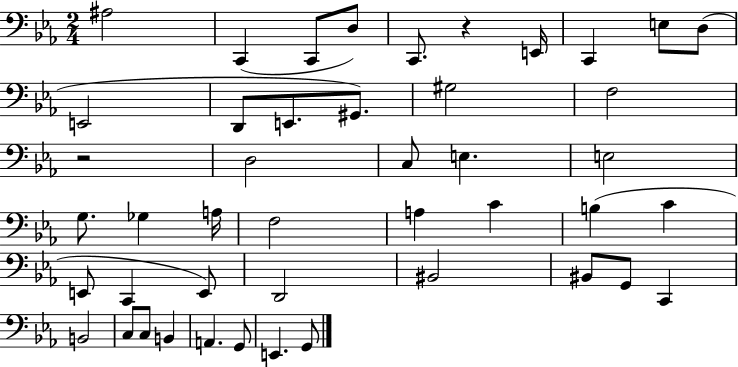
A#3/h C2/q C2/e D3/e C2/e. R/q E2/s C2/q E3/e D3/e E2/h D2/e E2/e. G#2/e. G#3/h F3/h R/h D3/h C3/e E3/q. E3/h G3/e. Gb3/q A3/s F3/h A3/q C4/q B3/q C4/q E2/e C2/q E2/e D2/h B#2/h B#2/e G2/e C2/q B2/h C3/e C3/e B2/q A2/q. G2/e E2/q. G2/e